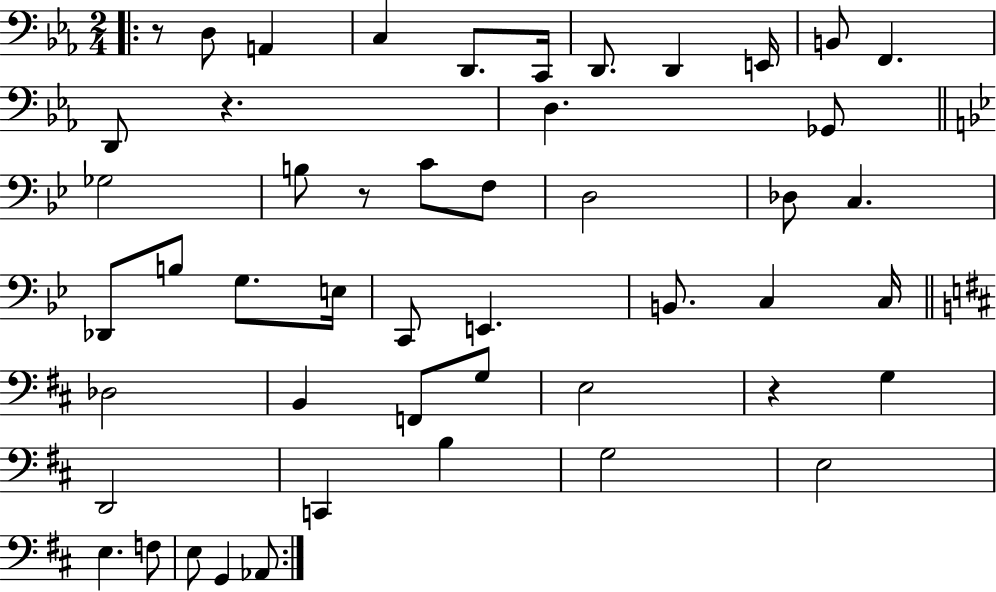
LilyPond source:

{
  \clef bass
  \numericTimeSignature
  \time 2/4
  \key ees \major
  \repeat volta 2 { \bar ".|:" r8 d8 a,4 | c4 d,8. c,16 | d,8. d,4 e,16 | b,8 f,4. | \break d,8 r4. | d4. ges,8 | \bar "||" \break \key bes \major ges2 | b8 r8 c'8 f8 | d2 | des8 c4. | \break des,8 b8 g8. e16 | c,8 e,4. | b,8. c4 c16 | \bar "||" \break \key d \major des2 | b,4 f,8 g8 | e2 | r4 g4 | \break d,2 | c,4 b4 | g2 | e2 | \break e4. f8 | e8 g,4 aes,8 | }
}